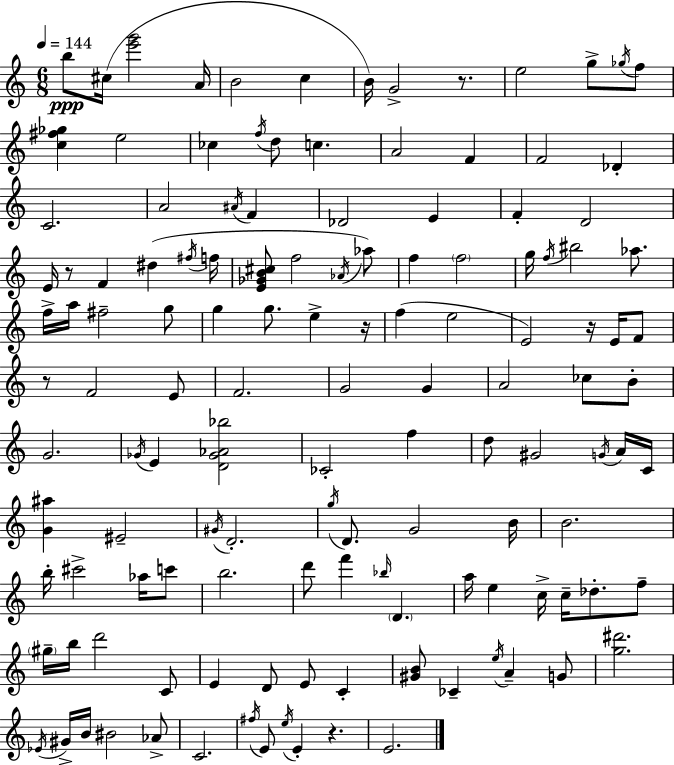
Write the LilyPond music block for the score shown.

{
  \clef treble
  \numericTimeSignature
  \time 6/8
  \key a \minor
  \tempo 4 = 144
  b''8\ppp cis''16( <e''' g'''>2 a'16 | b'2 c''4 | b'16) g'2-> r8. | e''2 g''8-> \acciaccatura { ges''16 } f''8 | \break <c'' fis'' ges''>4 e''2 | ces''4 \acciaccatura { f''16 } d''8 c''4. | a'2 f'4 | f'2 des'4-. | \break c'2. | a'2 \acciaccatura { ais'16 } f'4 | des'2 e'4 | f'4-. d'2 | \break e'16 r8 f'4 dis''4( \acciaccatura { fis''16 } f''16 | <e' ges' b' cis''>8 f''2 \acciaccatura { aes'16 }) aes''8 | f''4 \parenthesize f''2 | g''16 \acciaccatura { f''16 } bis''2 aes''8. | \break f''16-> a''16 fis''2-- g''8 | g''4 g''8. e''4-> r16 | f''4( e''2 | e'2) r16 e'16 f'8 | \break r8 f'2 e'8 | f'2. | g'2 g'4 | a'2 ces''8 b'8-. | \break g'2. | \acciaccatura { ges'16 } e'4 <d' ges' aes' bes''>2 | ces'2-. f''4 | d''8 gis'2 \acciaccatura { g'16 } a'16 c'16 | \break <g' ais''>4 eis'2-- | \acciaccatura { gis'16 } d'2.-. | \acciaccatura { g''16 } d'8. g'2 b'16 | b'2. | \break b''16-. cis'''2-> aes''16 c'''8 | b''2. | d'''8 f'''4 \grace { bes''16 } \parenthesize d'4. | a''16 e''4 c''16-> c''16-- des''8.-. f''8-- | \break \parenthesize gis''16-- b''16 d'''2 c'8 | e'4 d'8 e'8 c'4-. | <gis' b'>8 ces'4-- \acciaccatura { e''16 } a'4-- g'8 | <g'' dis'''>2. | \break \acciaccatura { ees'16 } gis'16-> b'16 bis'2 aes'8-> | c'2. | \acciaccatura { fis''16 } e'8 \acciaccatura { e''16 } e'4-. r4. | e'2. | \break \bar "|."
}